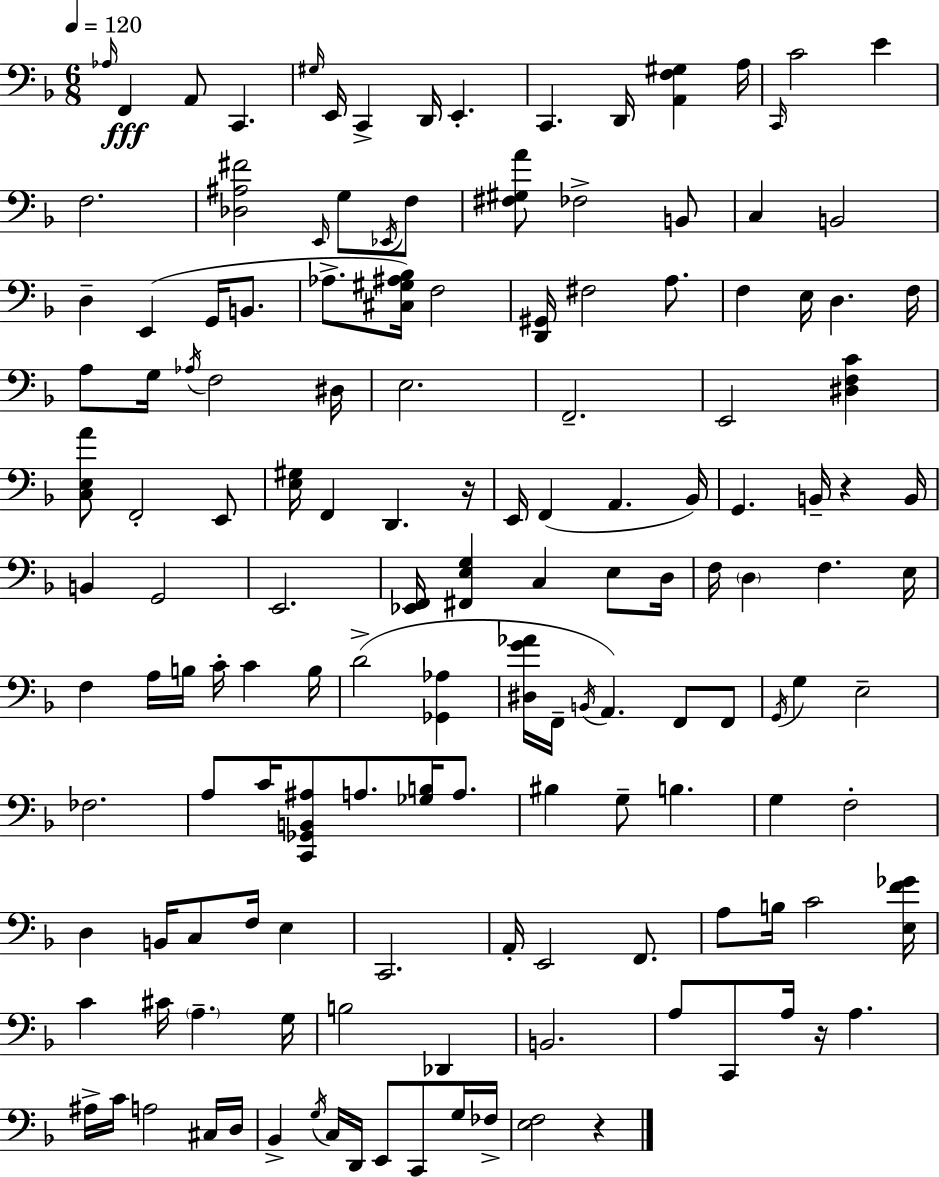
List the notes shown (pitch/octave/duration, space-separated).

{Ab3/s} F2/q A2/e C2/q. {G#3/s} E2/s C2/q D2/s E2/q. C2/q. D2/s [A2,F3,G#3]/q A3/s {C2/s} C4/h E4/q F3/h. [Db3,A#3,F#4]/h {E2/s} G3/e {Eb2/s} F3/e [F#3,G#3,A4]/e Fb3/h B2/e C3/q B2/h D3/q E2/q G2/s B2/e. Ab3/e. [C#3,G#3,A#3,Bb3]/s F3/h [D2,G#2]/s F#3/h A3/e. F3/q E3/s D3/q. F3/s A3/e G3/s {Ab3/s} F3/h D#3/s E3/h. F2/h. E2/h [D#3,F3,C4]/q [C3,E3,A4]/e F2/h E2/e [E3,G#3]/s F2/q D2/q. R/s E2/s F2/q A2/q. Bb2/s G2/q. B2/s R/q B2/s B2/q G2/h E2/h. [Eb2,F2]/s [F#2,E3,G3]/q C3/q E3/e D3/s F3/s D3/q F3/q. E3/s F3/q A3/s B3/s C4/s C4/q B3/s D4/h [Gb2,Ab3]/q [D#3,G4,Ab4]/s F2/s {B2/s} A2/q. F2/e F2/e {G2/s} G3/q E3/h Fb3/h. A3/e C4/s [C2,Gb2,B2,A#3]/e A3/e. [Gb3,B3]/s A3/e. B#3/q G3/e B3/q. G3/q F3/h D3/q B2/s C3/e F3/s E3/q C2/h. A2/s E2/h F2/e. A3/e B3/s C4/h [E3,F4,Gb4]/s C4/q C#4/s A3/q. G3/s B3/h Db2/q B2/h. A3/e C2/e A3/s R/s A3/q. A#3/s C4/s A3/h C#3/s D3/s Bb2/q {G3/s} C3/s D2/s E2/e C2/e G3/s Fb3/s [E3,F3]/h R/q